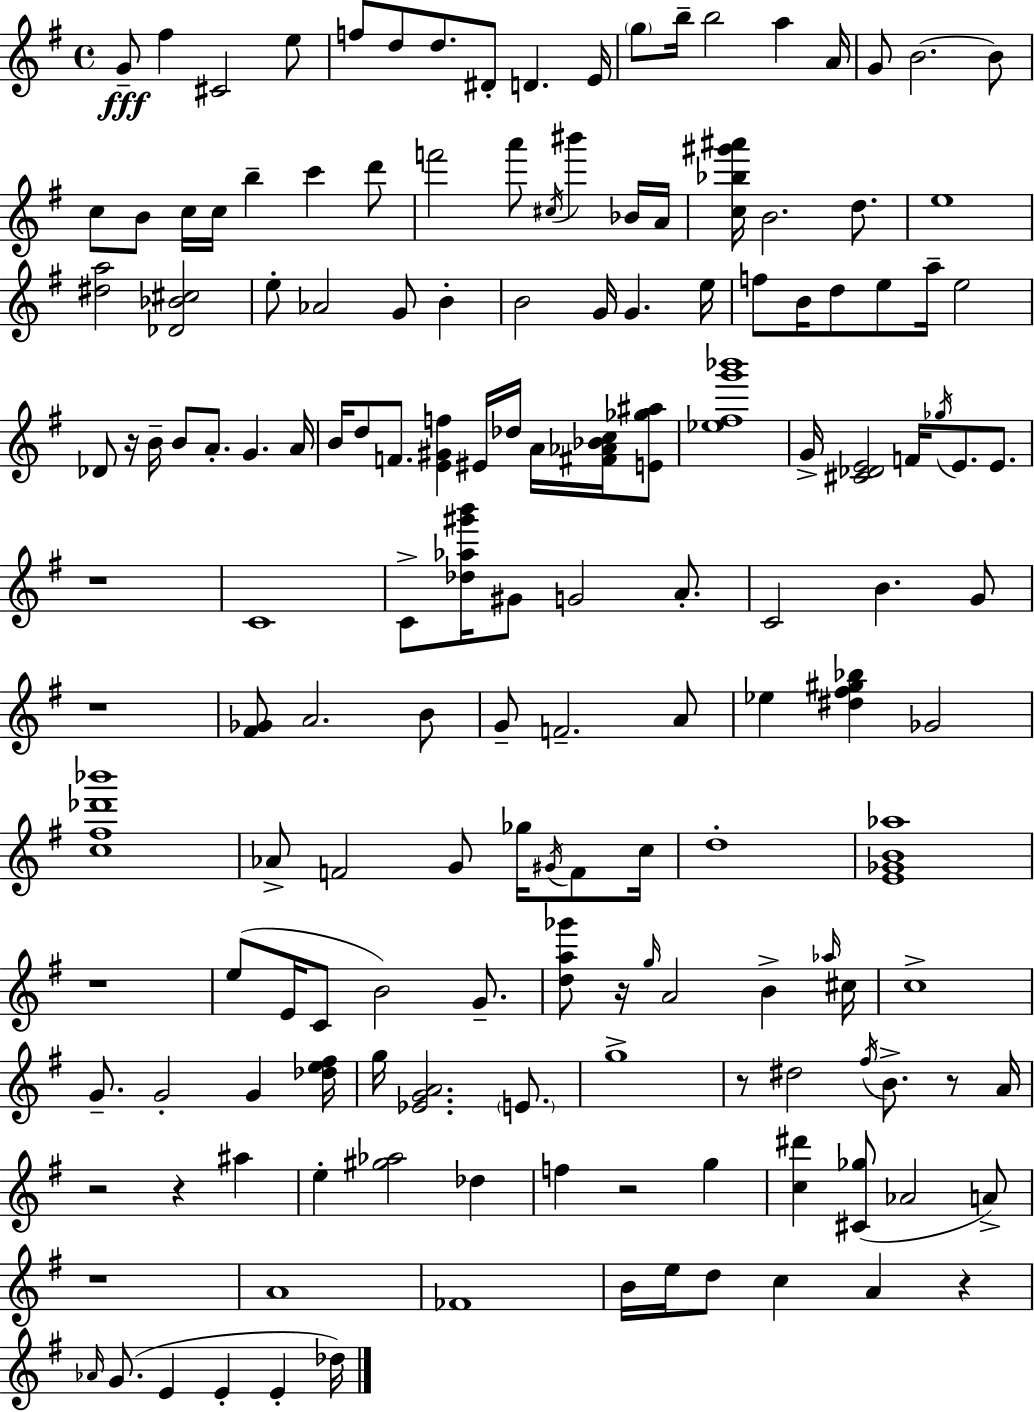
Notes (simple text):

G4/e F#5/q C#4/h E5/e F5/e D5/e D5/e. D#4/e D4/q. E4/s G5/e B5/s B5/h A5/q A4/s G4/e B4/h. B4/e C5/e B4/e C5/s C5/s B5/q C6/q D6/e F6/h A6/e {C#5/s} B#6/q Bb4/s A4/s [C5,Bb5,G#6,A#6]/s B4/h. D5/e. E5/w [D#5,A5]/h [Db4,Bb4,C#5]/h E5/e Ab4/h G4/e B4/q B4/h G4/s G4/q. E5/s F5/e B4/s D5/e E5/e A5/s E5/h Db4/e R/s B4/s B4/e A4/e. G4/q. A4/s B4/s D5/e F4/e. [E4,G#4,F5]/q E#4/s Db5/s A4/s [F#4,Ab4,Bb4,C5]/s [E4,Gb5,A#5]/e [Eb5,F#5,G6,Bb6]/w G4/s [C#4,Db4,E4]/h F4/s {Gb5/s} E4/e. E4/e. R/w C4/w C4/e [Db5,Ab5,G#6,B6]/s G#4/e G4/h A4/e. C4/h B4/q. G4/e R/w [F#4,Gb4]/e A4/h. B4/e G4/e F4/h. A4/e Eb5/q [D#5,F#5,G#5,Bb5]/q Gb4/h [C5,F#5,Db6,Bb6]/w Ab4/e F4/h G4/e Gb5/s {G#4/s} F4/e C5/s D5/w [E4,Gb4,B4,Ab5]/w R/w E5/e E4/s C4/e B4/h G4/e. [D5,A5,Gb6]/e R/s {G5/s} A4/h B4/q {Ab5/s} C#5/s C5/w G4/e. G4/h G4/q [Db5,E5,F#5]/s G5/s [Eb4,G4,A4]/h. E4/e. G5/w R/e D#5/h {F#5/s} B4/e. R/e A4/s R/h R/q A#5/q E5/q [G#5,Ab5]/h Db5/q F5/q R/h G5/q [C5,D#6]/q [C#4,Gb5]/e Ab4/h A4/e R/w A4/w Fb4/w B4/s E5/s D5/e C5/q A4/q R/q {Ab4/s} G4/e. E4/q E4/q E4/q Db5/s